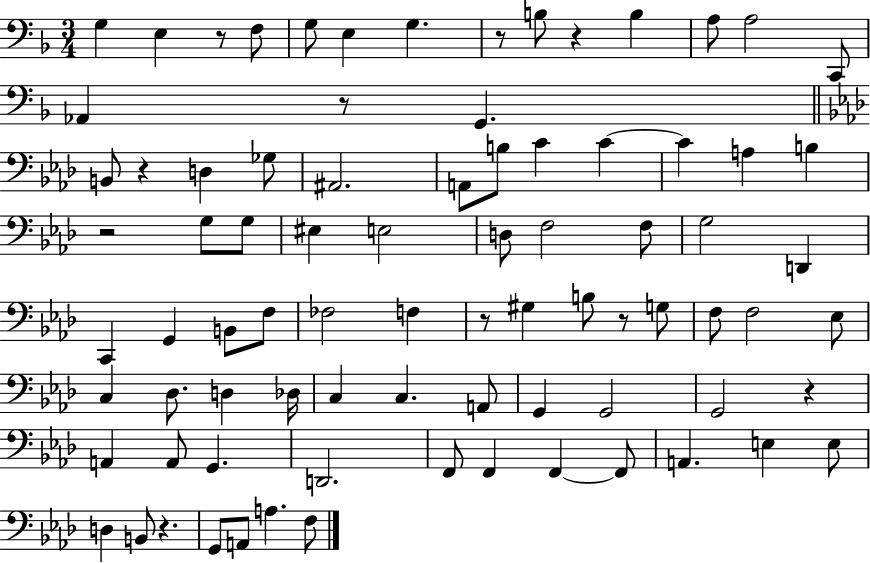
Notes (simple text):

G3/q E3/q R/e F3/e G3/e E3/q G3/q. R/e B3/e R/q B3/q A3/e A3/h C2/e Ab2/q R/e G2/q. B2/e R/q D3/q Gb3/e A#2/h. A2/e B3/e C4/q C4/q C4/q A3/q B3/q R/h G3/e G3/e E#3/q E3/h D3/e F3/h F3/e G3/h D2/q C2/q G2/q B2/e F3/e Fb3/h F3/q R/e G#3/q B3/e R/e G3/e F3/e F3/h Eb3/e C3/q Db3/e. D3/q Db3/s C3/q C3/q. A2/e G2/q G2/h G2/h R/q A2/q A2/e G2/q. D2/h. F2/e F2/q F2/q F2/e A2/q. E3/q E3/e D3/q B2/e R/q. G2/e A2/e A3/q. F3/e